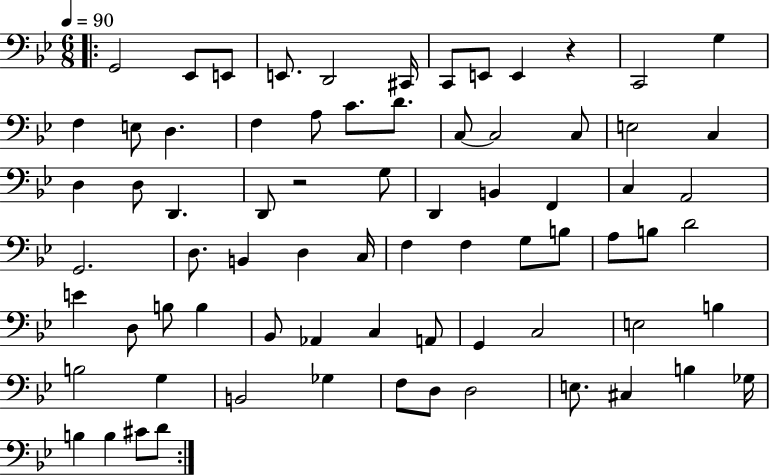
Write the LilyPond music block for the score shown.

{
  \clef bass
  \numericTimeSignature
  \time 6/8
  \key bes \major
  \tempo 4 = 90
  \repeat volta 2 { \bar ".|:" g,2 ees,8 e,8 | e,8. d,2 cis,16 | c,8 e,8 e,4 r4 | c,2 g4 | \break f4 e8 d4. | f4 a8 c'8. d'8. | c8~ c2 c8 | e2 c4 | \break d4 d8 d,4. | d,8 r2 g8 | d,4 b,4 f,4 | c4 a,2 | \break g,2. | d8. b,4 d4 c16 | f4 f4 g8 b8 | a8 b8 d'2 | \break e'4 d8 b8 b4 | bes,8 aes,4 c4 a,8 | g,4 c2 | e2 b4 | \break b2 g4 | b,2 ges4 | f8 d8 d2 | e8. cis4 b4 ges16 | \break b4 b4 cis'8 d'8 | }
}